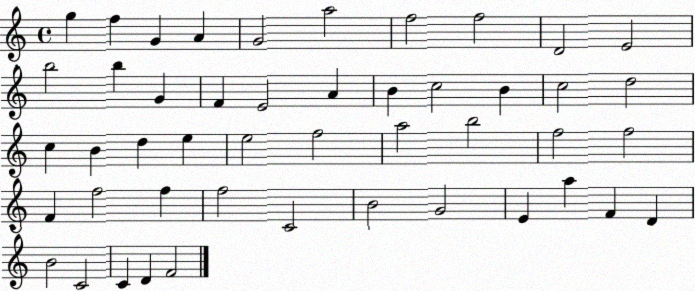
X:1
T:
M:C
L:1/8
K:C
g2 f2 G2 A2 | G4 a4 | f4 f4 | D4 E4 |
b4 b2 G2 | F2 E4 A2 | B2 c4 B2 | c4 d4 |
c2 B2 d2 e2 | e4 f4 | a4 b4 | f4 f4 |
F2 f4 f2 | f4 C4 | B4 G4 | E2 a2 F2 D2 |
B4 C4 | C2 D2 F4 |]